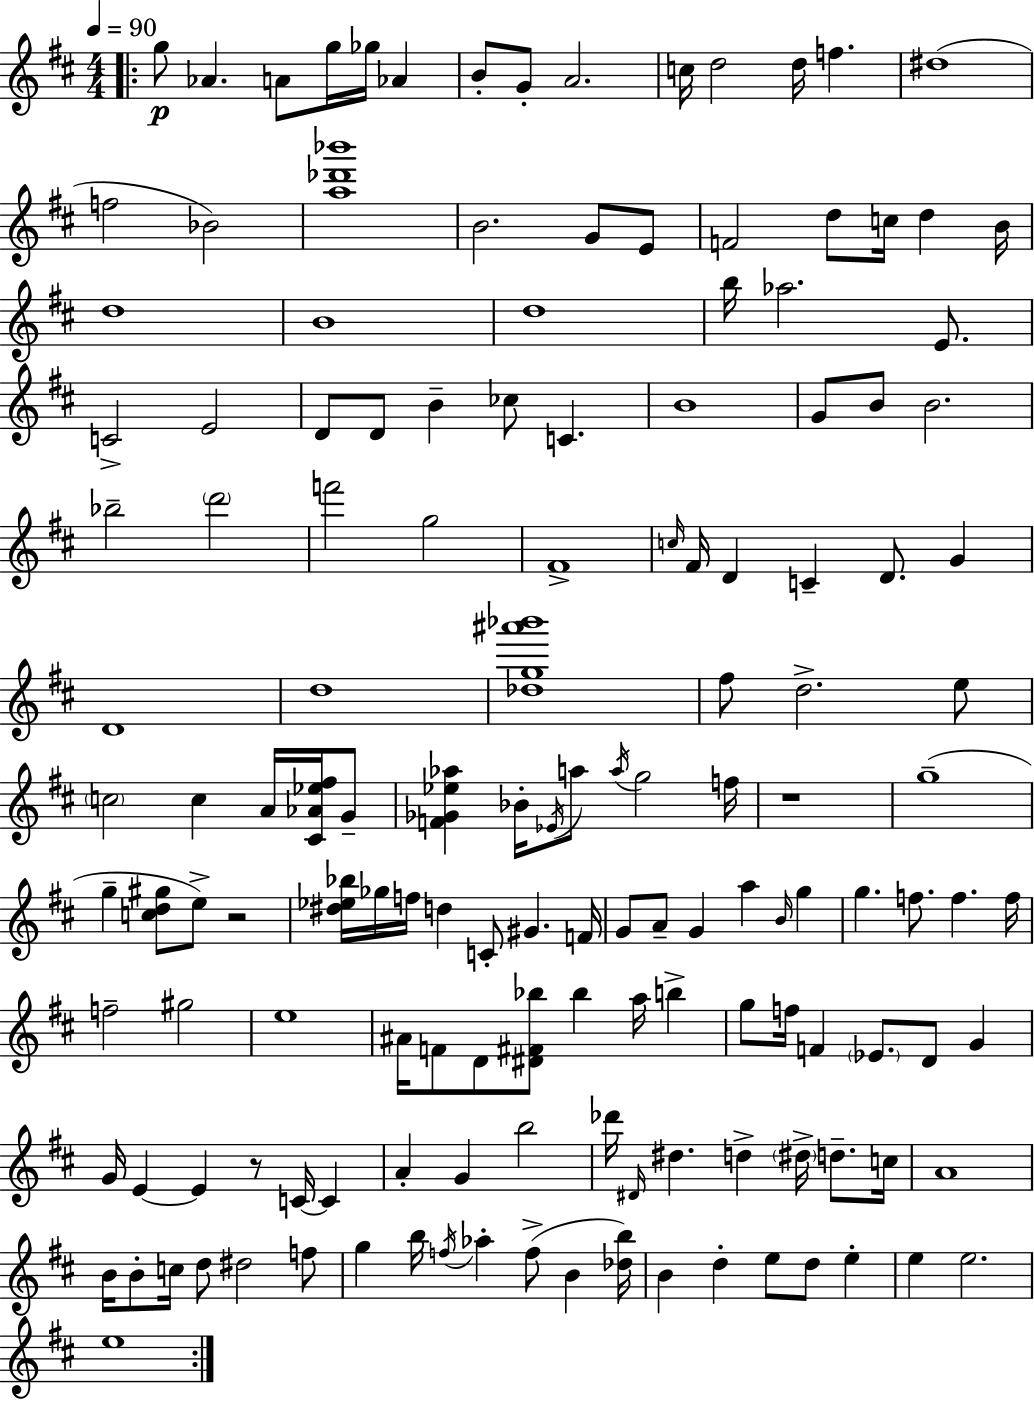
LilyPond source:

{
  \clef treble
  \numericTimeSignature
  \time 4/4
  \key d \major
  \tempo 4 = 90
  \repeat volta 2 { \bar ".|:" g''8\p aes'4. a'8 g''16 ges''16 aes'4 | b'8-. g'8-. a'2. | c''16 d''2 d''16 f''4. | dis''1( | \break f''2 bes'2) | <a'' des''' bes'''>1 | b'2. g'8 e'8 | f'2 d''8 c''16 d''4 b'16 | \break d''1 | b'1 | d''1 | b''16 aes''2. e'8. | \break c'2-> e'2 | d'8 d'8 b'4-- ces''8 c'4. | b'1 | g'8 b'8 b'2. | \break bes''2-- \parenthesize d'''2 | f'''2 g''2 | fis'1-> | \grace { c''16 } fis'16 d'4 c'4-- d'8. g'4 | \break d'1 | d''1 | <des'' g'' ais''' bes'''>1 | fis''8 d''2.-> e''8 | \break \parenthesize c''2 c''4 a'16 <cis' aes' ees'' fis''>16 g'8-- | <f' ges' ees'' aes''>4 bes'16-. \acciaccatura { ees'16 } a''8 \acciaccatura { a''16 } g''2 f''16 | r1 | g''1--( | \break g''4-- <c'' d'' gis''>8 e''8->) r2 | <dis'' ees'' bes''>16 ges''16 f''16 d''4 c'8-. gis'4. f'16 | g'8 a'8-- g'4 a''4 \grace { b'16 } g''4 | g''4. f''8. f''4. f''16 | \break f''2-- gis''2 | e''1 | ais'16 f'8 d'8 <dis' fis' bes''>8 bes''4 a''16 b''4-> | g''8 f''16 f'4 \parenthesize ees'8. d'8 g'4 | \break g'16 e'4~ e'4 r8 c'16~ c'4 | a'4-. g'4 b''2 | des'''16 \grace { dis'16 } dis''4. d''4-> \parenthesize dis''16-> d''8.-- c''16 | a'1 | \break b'16 b'8-. c''16 d''8 dis''2 f''8 | g''4 b''16 \acciaccatura { f''16 } aes''4-. f''8->( b'4 <des'' b''>16) | b'4 d''4-. e''8 d''8 e''4-. | e''4 e''2. | \break e''1 | }
}